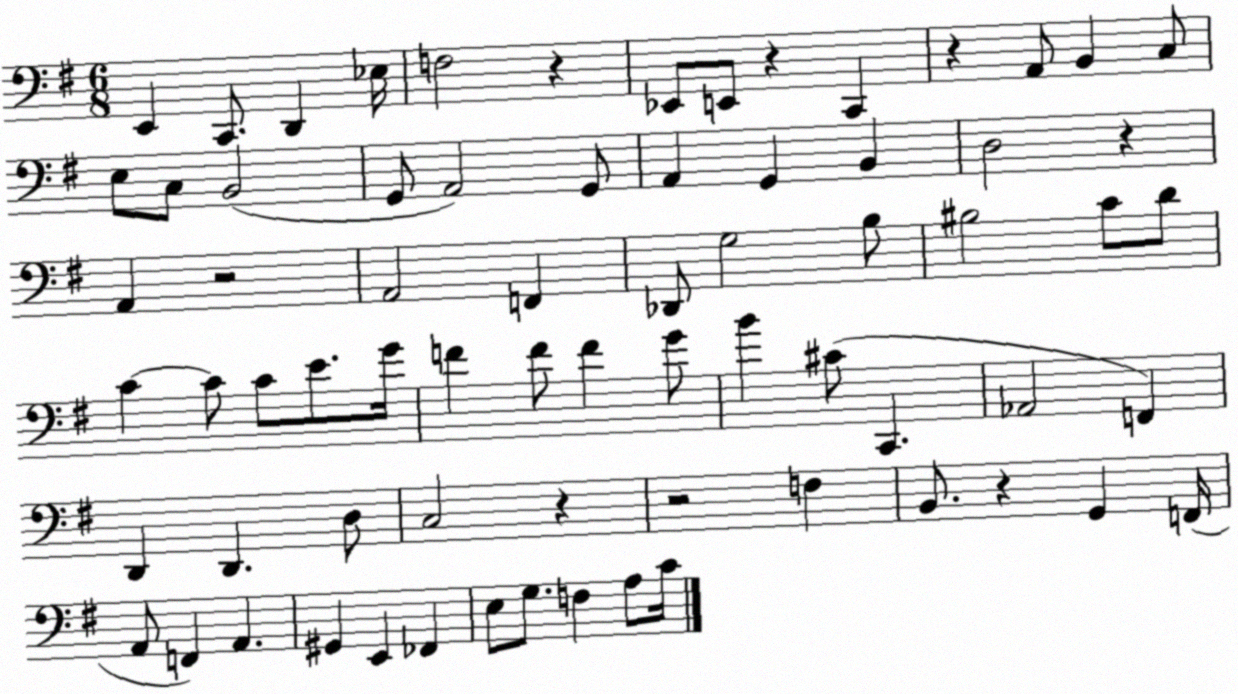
X:1
T:
M:6/8
L:1/8
K:G clef=bass
E,,2 C,,3/2 D,,2 _E,/2 | =F,4 z2 | _E,, =E,, z2 C,,2 | z2 A,, B,,2 C, |
E, C, (B,,4 | G,, A,,4) G,, | A,,2 G,,2 B,,2 | D,4 z2 |
A,,2 z4 | A,,4 =F,,2 | _D,, G,4 B, | ^B,4 C D |
C2- C C E3/2 G/2 | =F2 =F =F2 G | B2 (^C =C,,3 | _A,,4 =F,,2) |
D,,2 D,,3 D, | C,4 z2 | z4 =F,2 | B,,3/2 z2 G,,2 (=F,,/2 |
A,, =F,,2) A,,3 | ^G,,2 E,,2 _F,,2 | E, G,3/2 =F,2 A, C/2 |]